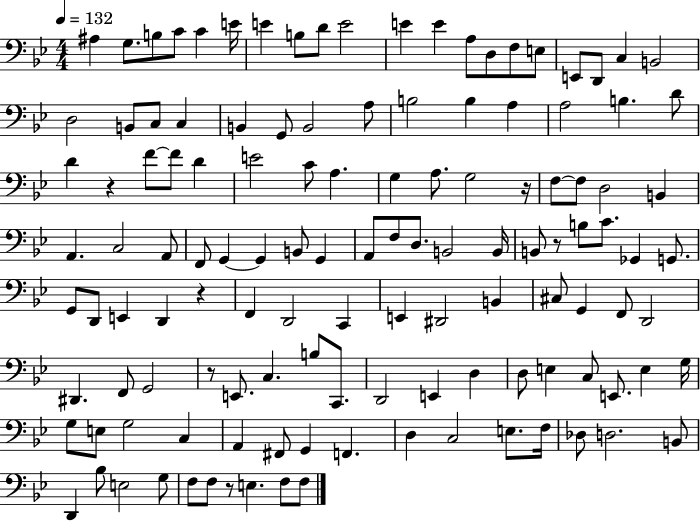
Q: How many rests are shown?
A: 6